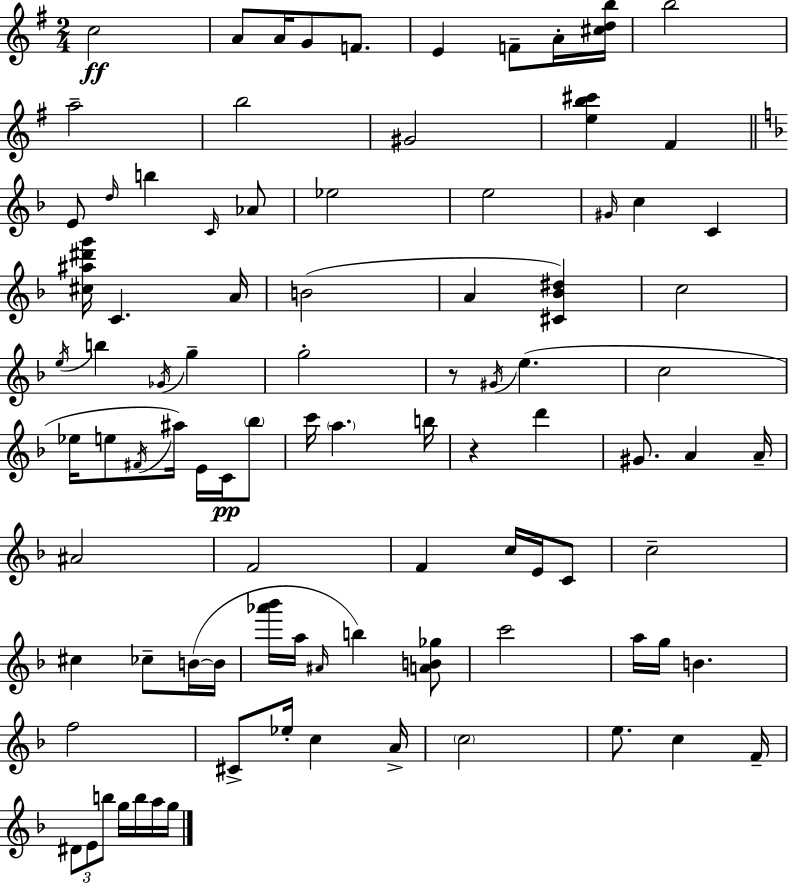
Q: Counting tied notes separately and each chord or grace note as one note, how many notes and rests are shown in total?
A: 92